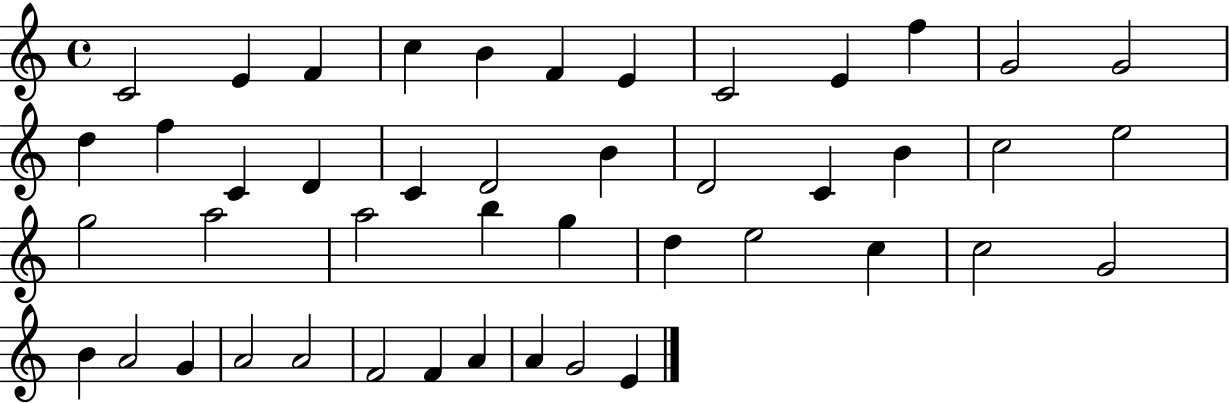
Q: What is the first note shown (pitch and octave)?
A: C4